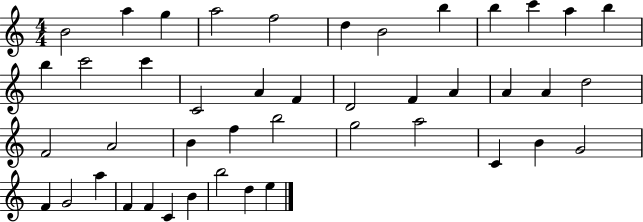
B4/h A5/q G5/q A5/h F5/h D5/q B4/h B5/q B5/q C6/q A5/q B5/q B5/q C6/h C6/q C4/h A4/q F4/q D4/h F4/q A4/q A4/q A4/q D5/h F4/h A4/h B4/q F5/q B5/h G5/h A5/h C4/q B4/q G4/h F4/q G4/h A5/q F4/q F4/q C4/q B4/q B5/h D5/q E5/q